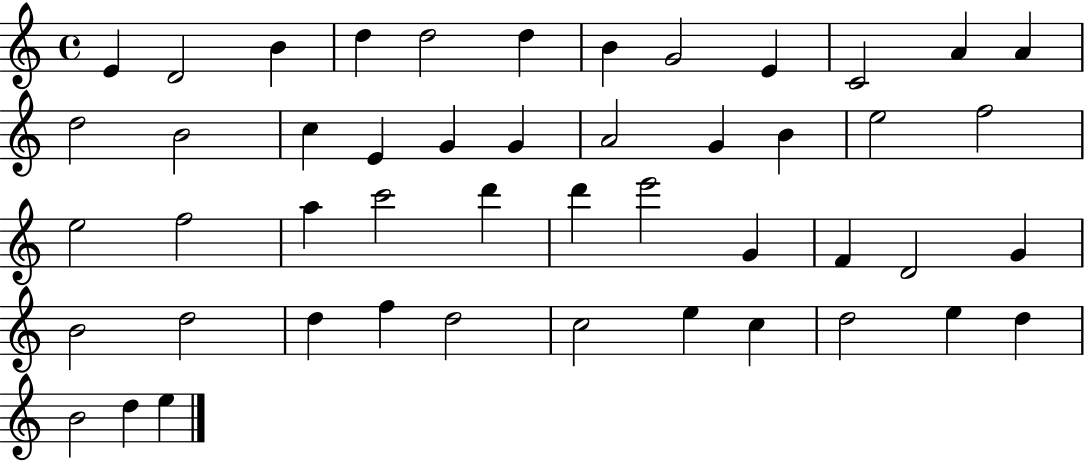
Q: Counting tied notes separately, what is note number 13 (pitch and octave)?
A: D5